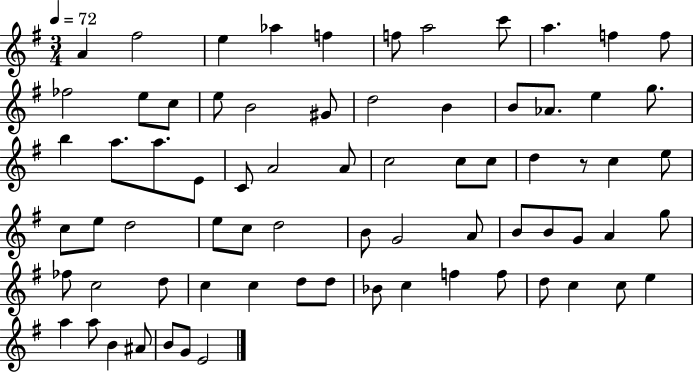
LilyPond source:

{
  \clef treble
  \numericTimeSignature
  \time 3/4
  \key g \major
  \tempo 4 = 72
  a'4 fis''2 | e''4 aes''4 f''4 | f''8 a''2 c'''8 | a''4. f''4 f''8 | \break fes''2 e''8 c''8 | e''8 b'2 gis'8 | d''2 b'4 | b'8 aes'8. e''4 g''8. | \break b''4 a''8. a''8. e'8 | c'8 a'2 a'8 | c''2 c''8 c''8 | d''4 r8 c''4 e''8 | \break c''8 e''8 d''2 | e''8 c''8 d''2 | b'8 g'2 a'8 | b'8 b'8 g'8 a'4 g''8 | \break fes''8 c''2 d''8 | c''4 c''4 d''8 d''8 | bes'8 c''4 f''4 f''8 | d''8 c''4 c''8 e''4 | \break a''4 a''8 b'4 ais'8 | b'8 g'8 e'2 | \bar "|."
}